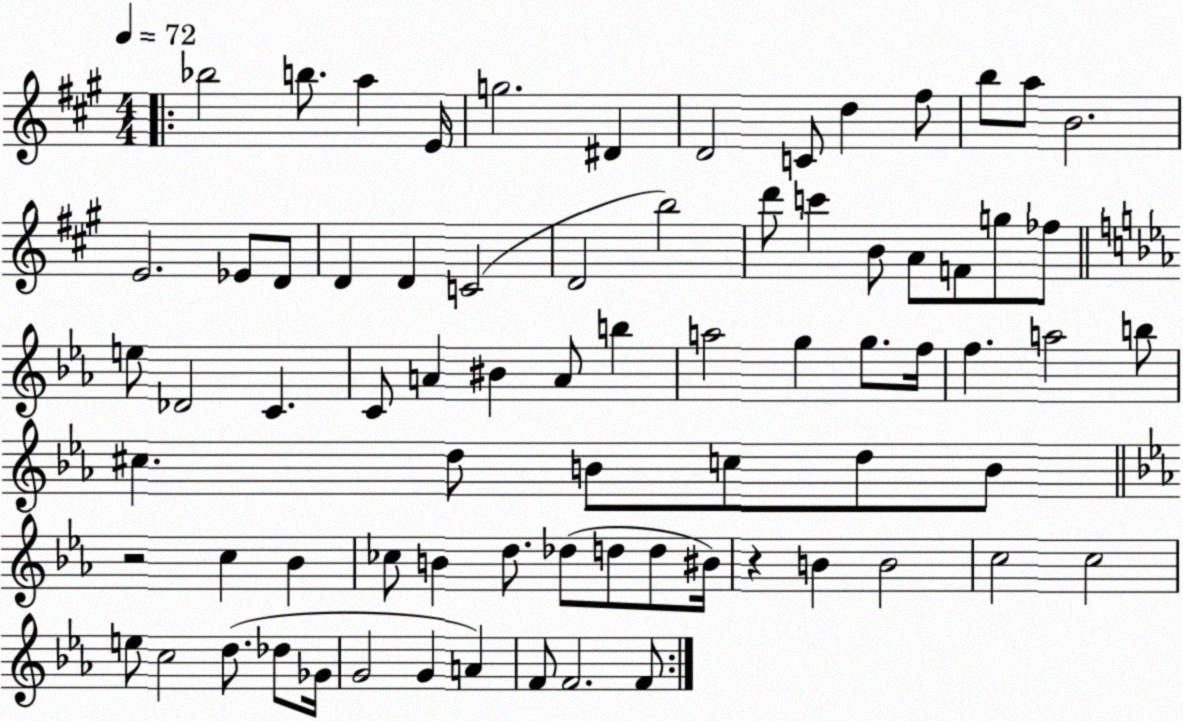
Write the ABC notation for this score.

X:1
T:
M:4/4
L:1/8
Q:1/4=72
K:A
|: _b4 =b3/2 a2 E/2 | =g6 ^D2 | D4 =C d2 f | b a B6 |
E6 _E D | D2 D2 (=C4 | D4 b4) | d' =c'2 B A =F =g _f ||
K:Cm
=e _D4 C3 | C =A2 ^B2 =A =b2 | =a4 g2 g3/2 f/2 | f3 =a4 =b |
^c3 d =B =c d =B ||
K:Eb
z4 c2 B2 | _c =B2 d3/2 (_d =d =d ^B/2) | z2 =B2 =B4 | c4 c4 |
=e c4 (d3/2 _d _G/2 | G4 G2 =A2) | F F6 F :|